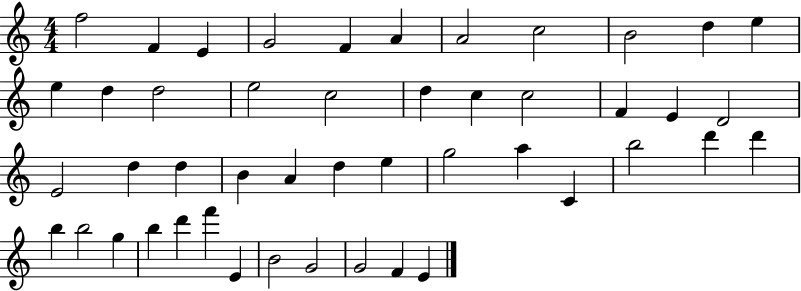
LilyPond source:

{
  \clef treble
  \numericTimeSignature
  \time 4/4
  \key c \major
  f''2 f'4 e'4 | g'2 f'4 a'4 | a'2 c''2 | b'2 d''4 e''4 | \break e''4 d''4 d''2 | e''2 c''2 | d''4 c''4 c''2 | f'4 e'4 d'2 | \break e'2 d''4 d''4 | b'4 a'4 d''4 e''4 | g''2 a''4 c'4 | b''2 d'''4 d'''4 | \break b''4 b''2 g''4 | b''4 d'''4 f'''4 e'4 | b'2 g'2 | g'2 f'4 e'4 | \break \bar "|."
}